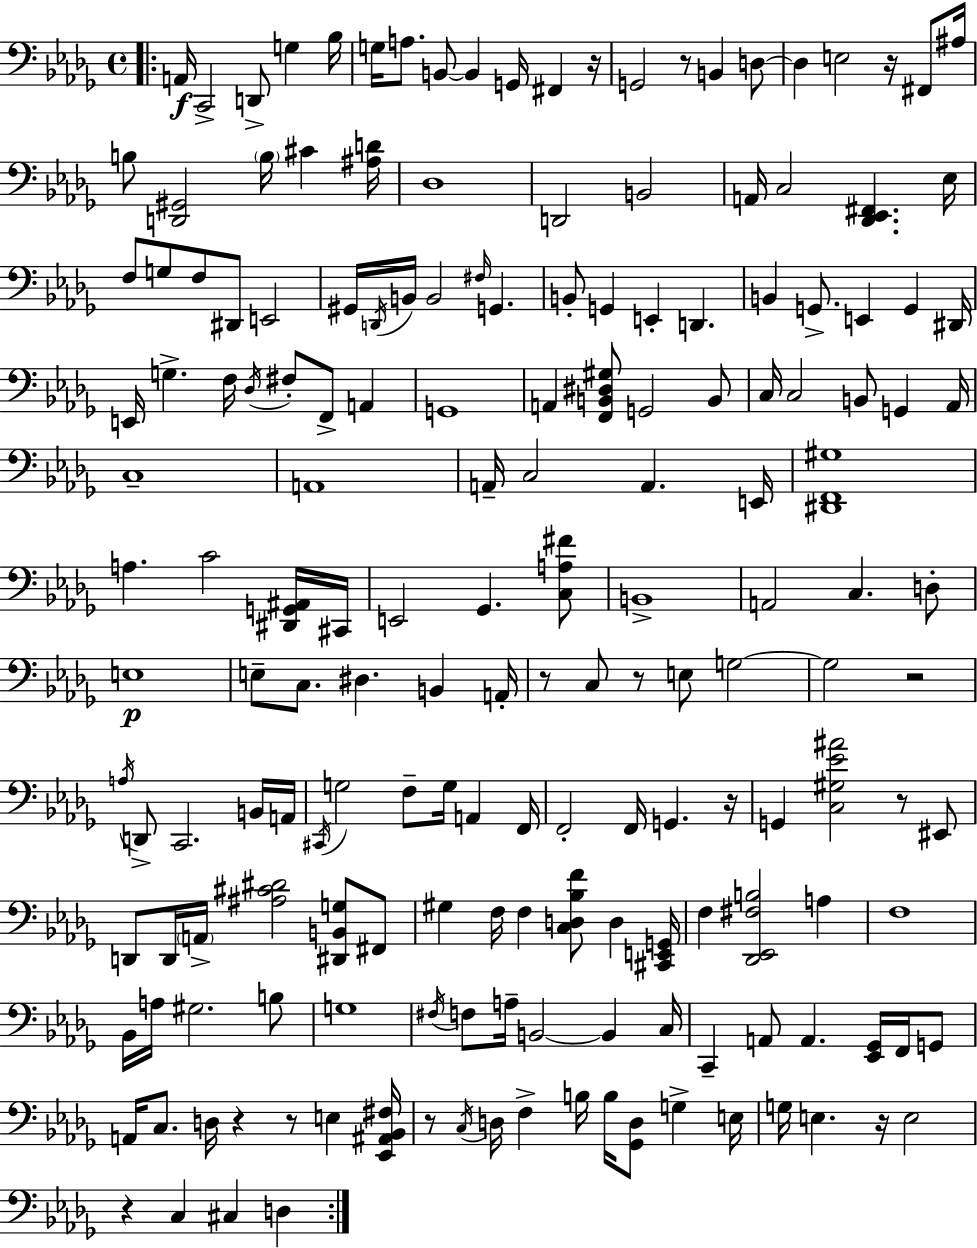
{
  \clef bass
  \time 4/4
  \defaultTimeSignature
  \key bes \minor
  \repeat volta 2 { \bar ".|:" a,16\f c,2-> d,8-> g4 bes16 | g16 a8. b,8~ b,4 g,16 fis,4 r16 | g,2 r8 b,4 d8~ | d4 e2 r16 fis,8 ais16 | \break b8 <d, gis,>2 \parenthesize b16 cis'4 <ais d'>16 | des1 | d,2 b,2 | a,16 c2 <des, ees, fis,>4. ees16 | \break f8 g8 f8 dis,8 e,2 | gis,16 \acciaccatura { d,16 } b,16 b,2 \grace { fis16 } g,4. | b,8-. g,4 e,4-. d,4. | b,4 g,8.-> e,4 g,4 dis,16 | \break e,16 g4.-> f16 \acciaccatura { des16 } fis8-. f,8-> a,4 | g,1 | a,4 <f, b, dis gis>8 g,2 b,8 | c16 c2 b,8 g,4 aes,16 | \break c1-- | a,1 | a,16-- c2 a,4. e,16 | <dis, f, gis>1 | \break a4. c'2 <dis, g, ais,>16 cis,16 | e,2 ges,4. <c a fis'>8 | b,1-> | a,2 c4. d8-. | \break e1\p | e8-- c8. dis4. b,4 a,16-. | r8 c8 r8 e8 g2~ | g2 r2 | \break \acciaccatura { a16 } d,8-> c,2. b,16 a,16 | \acciaccatura { cis,16 } g2 f8-- g16 a,4 f,16 | f,2-. f,16 g,4. r16 | g,4 <c gis ees' ais'>2 r8 eis,8 | \break d,8 d,16 \parenthesize a,16-> <ais cis' dis'>2 <dis, b, g>8 fis,8 | gis4 f16 f4 <c d bes f'>8 d4 <cis, e, g,>16 | f4 <des, ees, fis b>2 a4 | f1 | \break bes,16 a16 gis2. b8 | g1 | \acciaccatura { fis16 } f8 a16-- b,2~ b,4 c16 | c,4-- a,8 a,4. <ees, ges,>16 f,16 g,8 | \break a,16 c8. d16 r4 r8 e4 <ees, ais, bes, fis>16 | r8 \acciaccatura { c16 } d16 f4-> b16 b16 <ges, d>8 g4-> e16 | g16 e4. r16 e2 | r4 c4 cis4 d4 | \break }
}